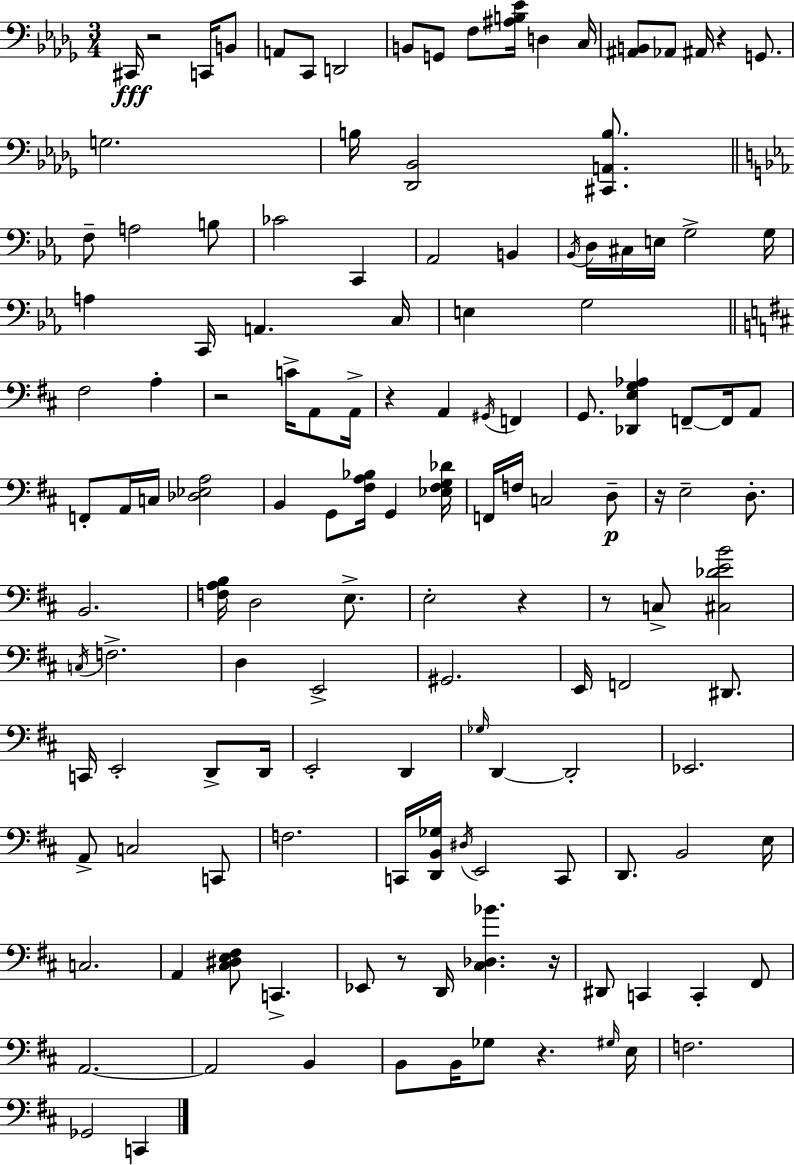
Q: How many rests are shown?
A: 10